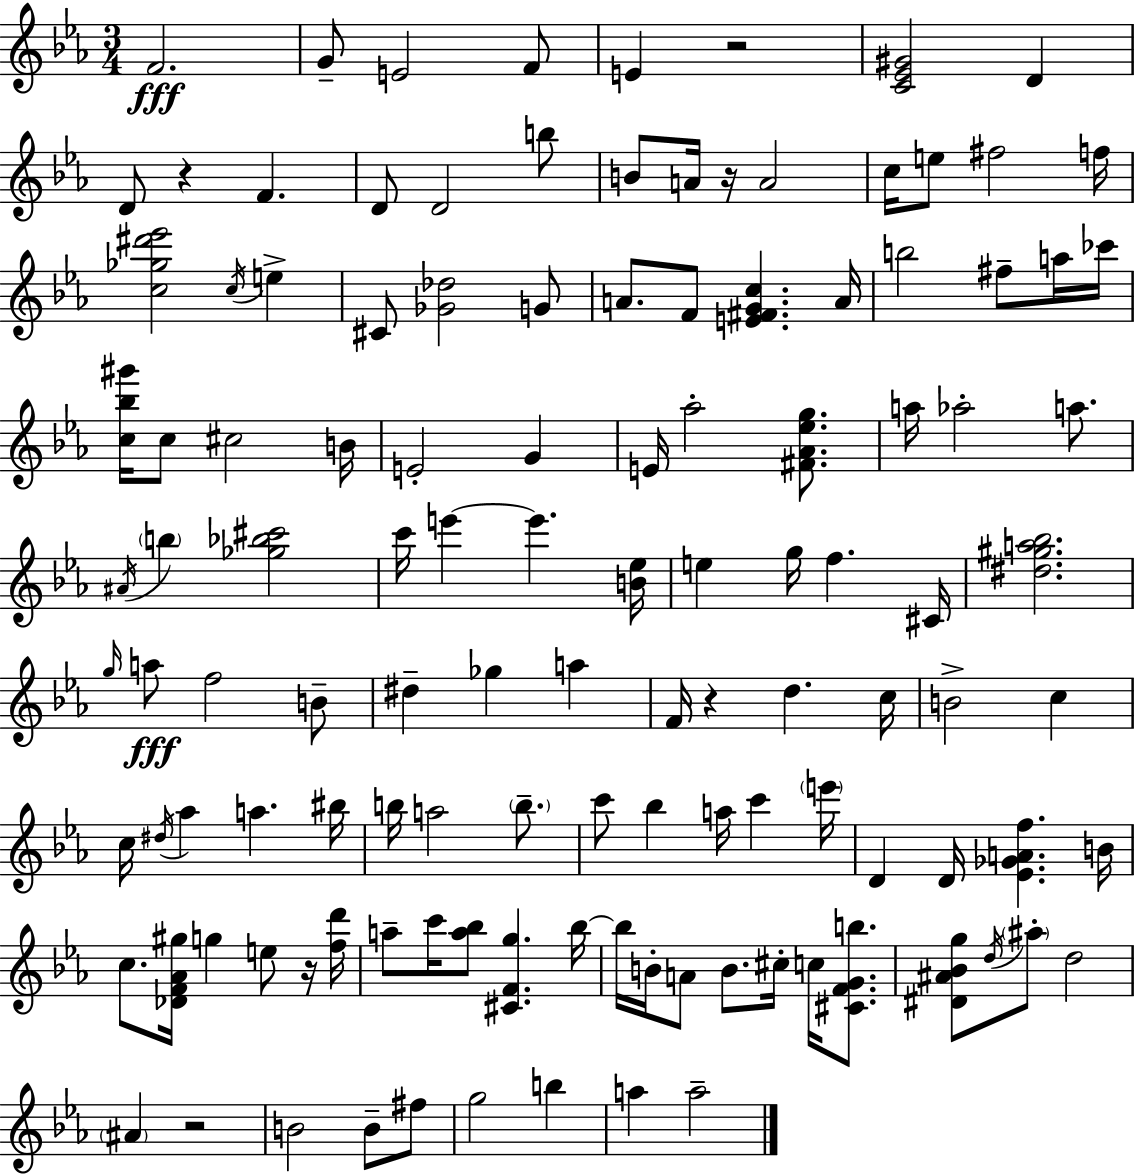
{
  \clef treble
  \numericTimeSignature
  \time 3/4
  \key c \minor
  f'2.\fff | g'8-- e'2 f'8 | e'4 r2 | <c' ees' gis'>2 d'4 | \break d'8 r4 f'4. | d'8 d'2 b''8 | b'8 a'16 r16 a'2 | c''16 e''8 fis''2 f''16 | \break <c'' ges'' dis''' ees'''>2 \acciaccatura { c''16 } e''4-> | cis'8 <ges' des''>2 g'8 | a'8. f'8 <e' fis' g' c''>4. a'16 | b''2 fis''8-- a''16 ces'''16 | \break <c'' bes'' gis'''>16 c''8 cis''2 b'16 | e'2-. g'4 | e'16 aes''2-. <fis' aes' ees'' g''>8. | a''16 aes''2-. a''8. | \break \acciaccatura { ais'16 } \parenthesize b''4 <ges'' bes'' cis'''>2 | c'''16 e'''4~ e'''4. <b' ees''>16 | e''4 g''16 f''4. cis'16 | <dis'' gis'' a'' bes''>2. | \break \grace { g''16 }\fff a''8 f''2 b'8-- | dis''4-- ges''4 a''4 | f'16 r4 d''4. c''16 | b'2-> c''4 | \break c''16 \acciaccatura { dis''16 } aes''4 a''4. bis''16 | b''16 a''2 \parenthesize b''8.-- | c'''8 bes''4 a''16 c'''4 \parenthesize e'''16 | d'4 d'16 <ees' ges' a' f''>4. b'16 | \break c''8. <des' f' aes' gis''>16 g''4 e''8 r16 <f'' d'''>16 | a''8-- c'''16 <a'' bes''>8 <cis' f' g''>4. bes''16~ | bes''16 b'16-. a'8 b'8. cis''16-. c''16 <cis' f' g' b''>8. | <dis' ais' bes' g''>8 \acciaccatura { d''16 } \parenthesize ais''8-. d''2 | \break \parenthesize ais'4 r2 | b'2 b'8-- fis''8 | g''2 b''4 | a''4 a''2-- | \break \bar "|."
}